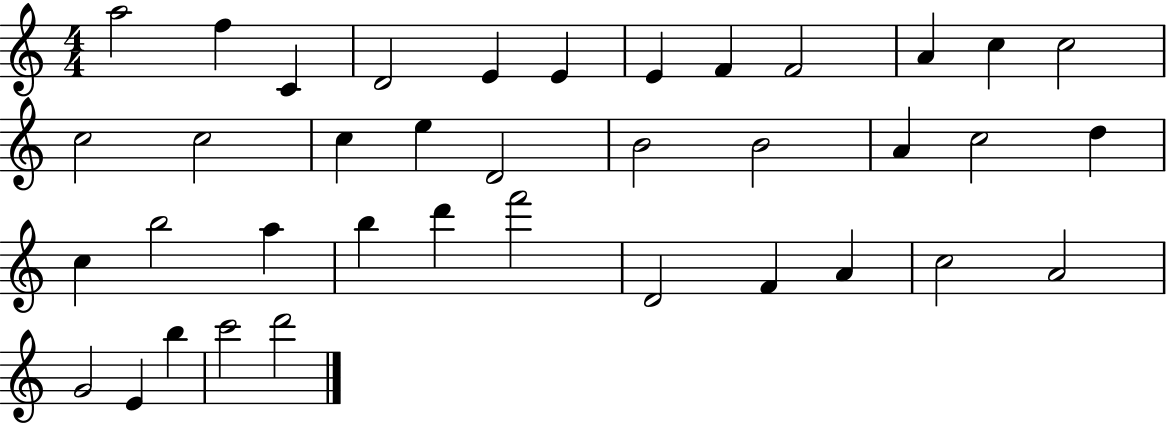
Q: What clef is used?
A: treble